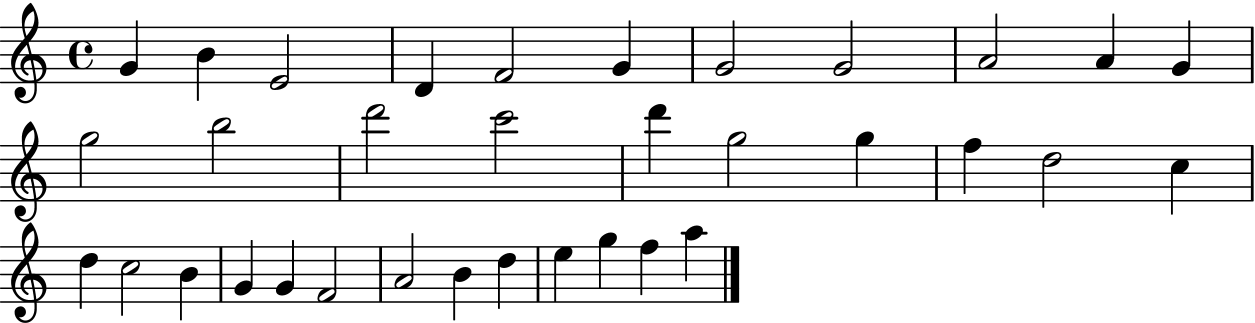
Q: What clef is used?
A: treble